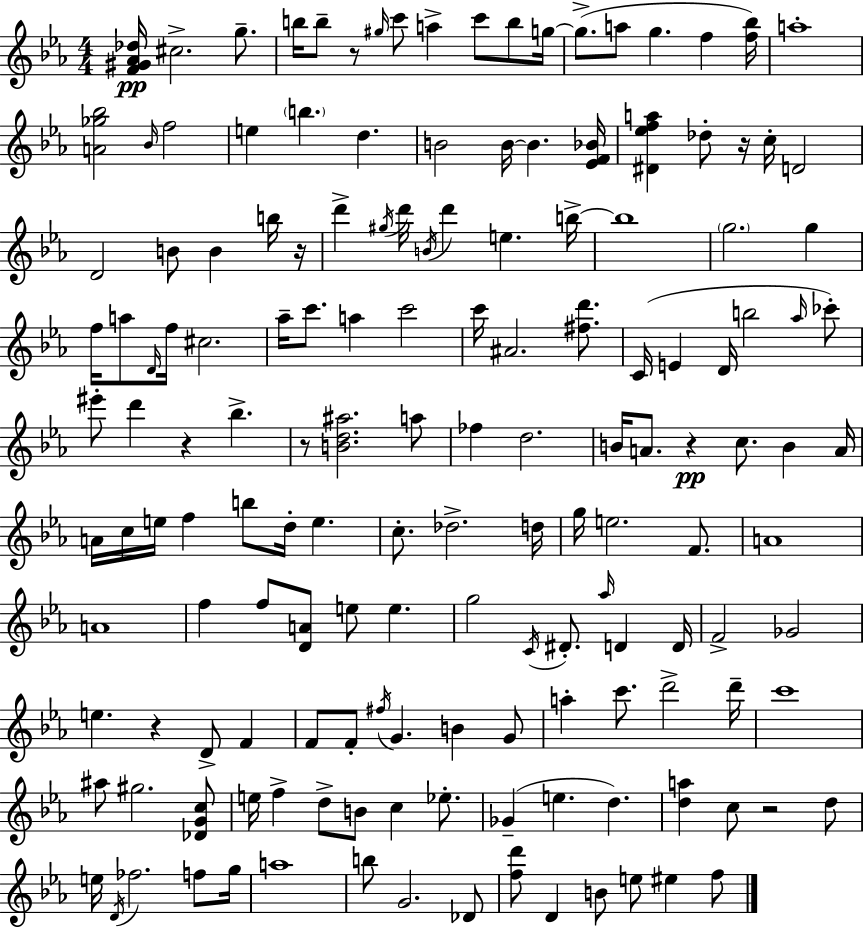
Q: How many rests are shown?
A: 8